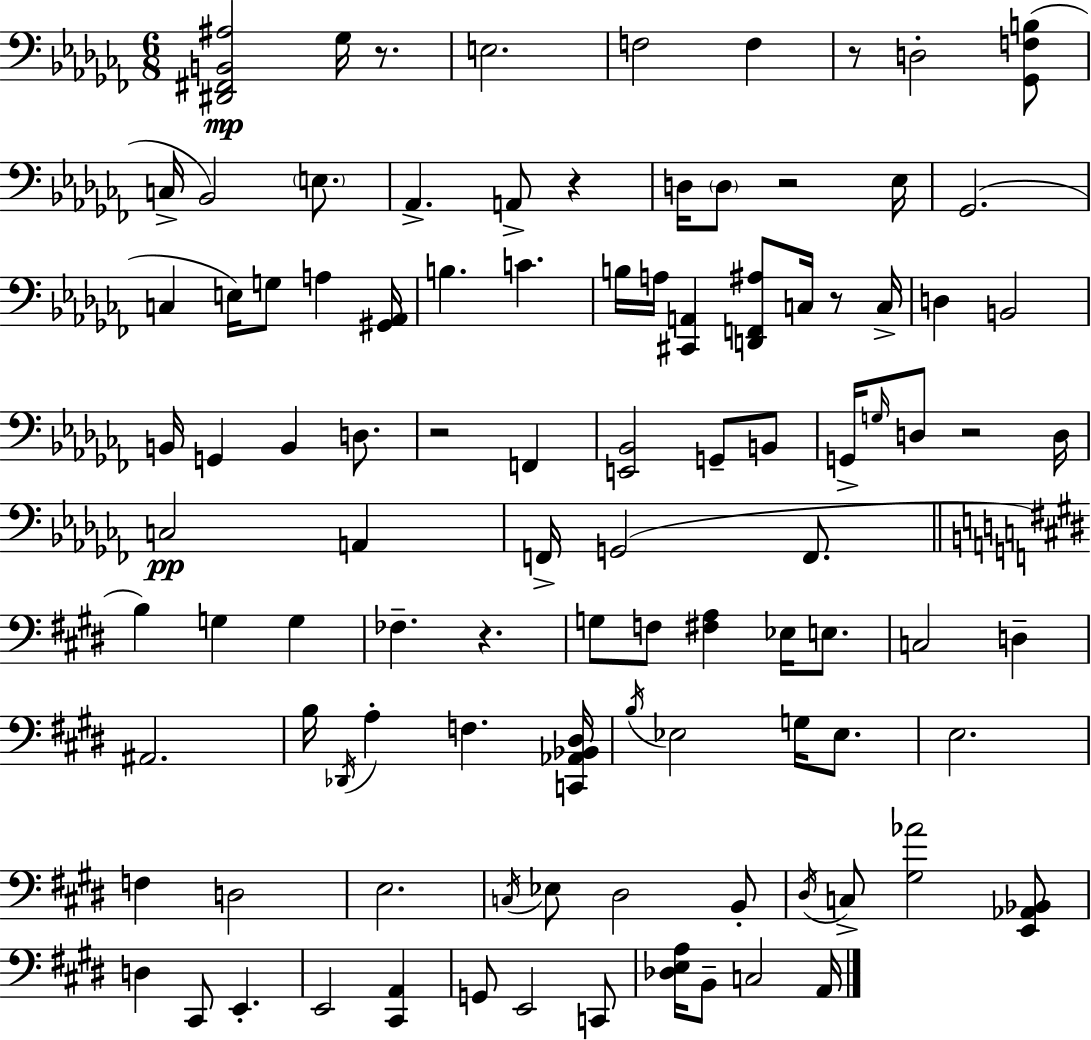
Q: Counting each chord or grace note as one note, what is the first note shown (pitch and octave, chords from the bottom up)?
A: [D#2,F#2,B2,A#3]